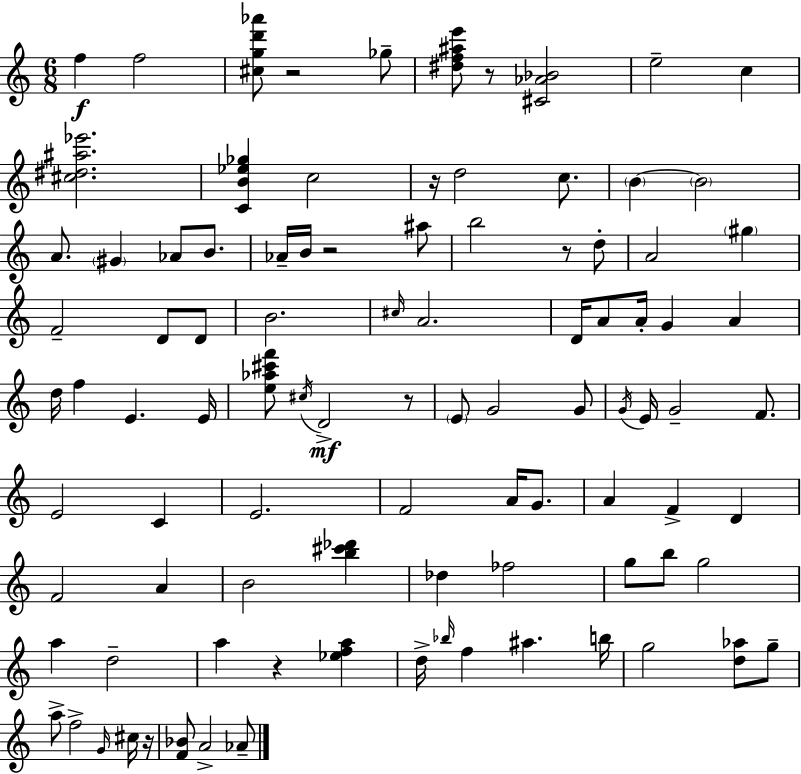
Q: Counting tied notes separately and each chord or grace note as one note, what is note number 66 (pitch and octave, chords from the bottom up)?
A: Fb5